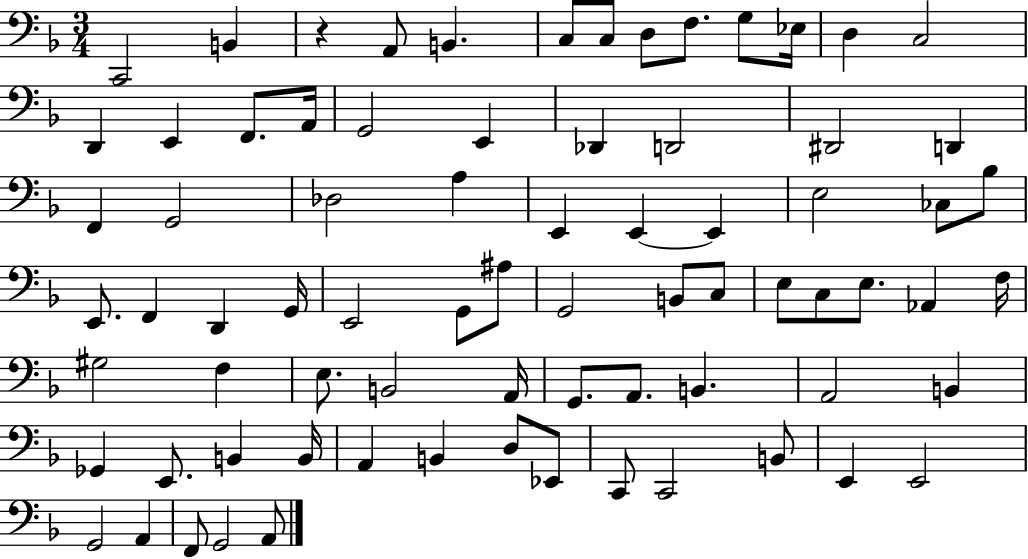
X:1
T:
M:3/4
L:1/8
K:F clef=bass
C,,4 =B,,2 | z2 A,, =B,,3 | C, C, D, F,3/2 G, _E,/2 | D,2 C,4 |
D,,2 E,,2 F,,3/2 A,,/2 | G,,4 E,,2 | _D,,2 =D,,4 | ^D,,4 =D,,2 |
F,,2 G,,4 | _D,4 A,2 | E,,2 E,,2- E,,2 | E,4 _C, B, |
E,,3/2 F,,2 D,,2 G,,/2 | E,,4 G,, ^A, | G,,4 =B,, C, | E, C, E,3/2 _A,,2 F,/2 |
^G,4 F,2 | E,3/2 =B,,4 A,,/2 | G,,3/2 A,,3/2 =B,,3 | A,,4 =B,,2 |
_G,,2 E,,3/2 =B,,2 =B,,/2 | A,,2 =B,,2 D, _E,, | C,, C,,4 =B,, | E,,2 E,,4 |
G,,4 A,,2 | F,, G,,4 A,, |]